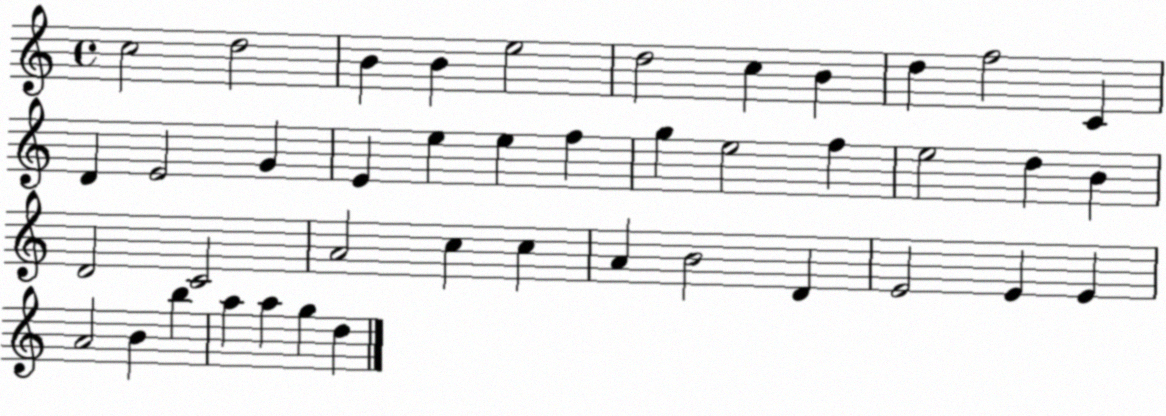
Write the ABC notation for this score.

X:1
T:
M:C
L:1/8
K:C
c4 d4 | B2 B2 e4 | d4 c2 B2 | d2 f4 C2 |
D2 E4 G2 | E2 e2 e2 f2 | g2 e4 f2 | e4 d2 B2 |
D4 C4 | A4 c2 c2 | A2 B4 D2 | E4 E2 E2 |
A4 B2 b2 | a2 a2 g2 d2 |]